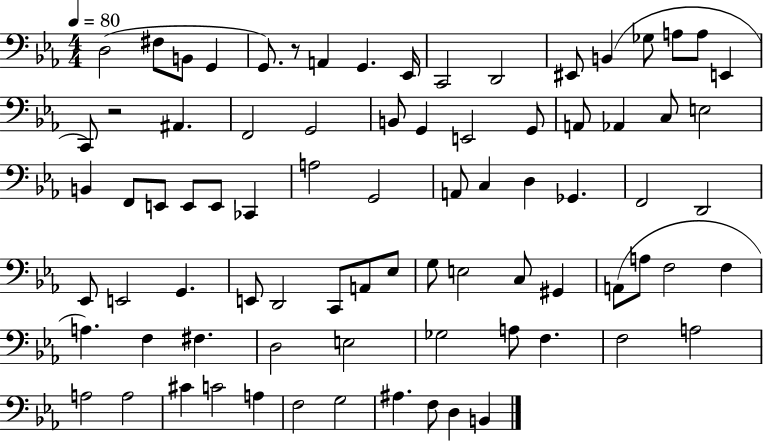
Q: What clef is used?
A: bass